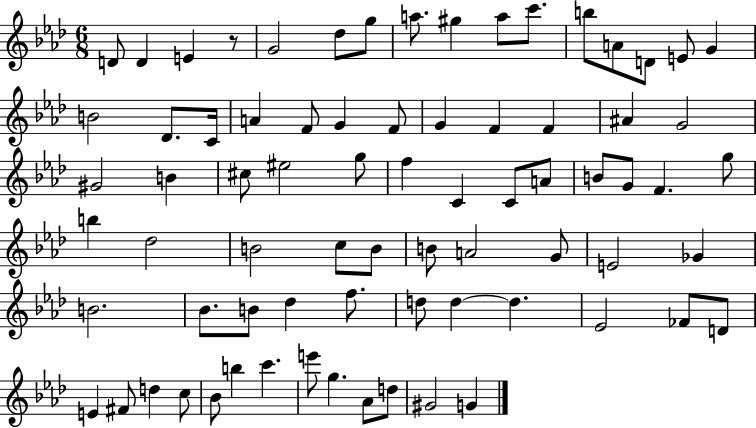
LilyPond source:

{
  \clef treble
  \numericTimeSignature
  \time 6/8
  \key aes \major
  d'8 d'4 e'4 r8 | g'2 des''8 g''8 | a''8. gis''4 a''8 c'''8. | b''8 a'8 d'8 e'8 g'4 | \break b'2 des'8. c'16 | a'4 f'8 g'4 f'8 | g'4 f'4 f'4 | ais'4 g'2 | \break gis'2 b'4 | cis''8 eis''2 g''8 | f''4 c'4 c'8 a'8 | b'8 g'8 f'4. g''8 | \break b''4 des''2 | b'2 c''8 b'8 | b'8 a'2 g'8 | e'2 ges'4 | \break b'2. | bes'8. b'8 des''4 f''8. | d''8 d''4~ d''4. | ees'2 fes'8 d'8 | \break e'4 fis'8 d''4 c''8 | bes'8 b''4 c'''4. | e'''8 g''4. aes'8 d''8 | gis'2 g'4 | \break \bar "|."
}